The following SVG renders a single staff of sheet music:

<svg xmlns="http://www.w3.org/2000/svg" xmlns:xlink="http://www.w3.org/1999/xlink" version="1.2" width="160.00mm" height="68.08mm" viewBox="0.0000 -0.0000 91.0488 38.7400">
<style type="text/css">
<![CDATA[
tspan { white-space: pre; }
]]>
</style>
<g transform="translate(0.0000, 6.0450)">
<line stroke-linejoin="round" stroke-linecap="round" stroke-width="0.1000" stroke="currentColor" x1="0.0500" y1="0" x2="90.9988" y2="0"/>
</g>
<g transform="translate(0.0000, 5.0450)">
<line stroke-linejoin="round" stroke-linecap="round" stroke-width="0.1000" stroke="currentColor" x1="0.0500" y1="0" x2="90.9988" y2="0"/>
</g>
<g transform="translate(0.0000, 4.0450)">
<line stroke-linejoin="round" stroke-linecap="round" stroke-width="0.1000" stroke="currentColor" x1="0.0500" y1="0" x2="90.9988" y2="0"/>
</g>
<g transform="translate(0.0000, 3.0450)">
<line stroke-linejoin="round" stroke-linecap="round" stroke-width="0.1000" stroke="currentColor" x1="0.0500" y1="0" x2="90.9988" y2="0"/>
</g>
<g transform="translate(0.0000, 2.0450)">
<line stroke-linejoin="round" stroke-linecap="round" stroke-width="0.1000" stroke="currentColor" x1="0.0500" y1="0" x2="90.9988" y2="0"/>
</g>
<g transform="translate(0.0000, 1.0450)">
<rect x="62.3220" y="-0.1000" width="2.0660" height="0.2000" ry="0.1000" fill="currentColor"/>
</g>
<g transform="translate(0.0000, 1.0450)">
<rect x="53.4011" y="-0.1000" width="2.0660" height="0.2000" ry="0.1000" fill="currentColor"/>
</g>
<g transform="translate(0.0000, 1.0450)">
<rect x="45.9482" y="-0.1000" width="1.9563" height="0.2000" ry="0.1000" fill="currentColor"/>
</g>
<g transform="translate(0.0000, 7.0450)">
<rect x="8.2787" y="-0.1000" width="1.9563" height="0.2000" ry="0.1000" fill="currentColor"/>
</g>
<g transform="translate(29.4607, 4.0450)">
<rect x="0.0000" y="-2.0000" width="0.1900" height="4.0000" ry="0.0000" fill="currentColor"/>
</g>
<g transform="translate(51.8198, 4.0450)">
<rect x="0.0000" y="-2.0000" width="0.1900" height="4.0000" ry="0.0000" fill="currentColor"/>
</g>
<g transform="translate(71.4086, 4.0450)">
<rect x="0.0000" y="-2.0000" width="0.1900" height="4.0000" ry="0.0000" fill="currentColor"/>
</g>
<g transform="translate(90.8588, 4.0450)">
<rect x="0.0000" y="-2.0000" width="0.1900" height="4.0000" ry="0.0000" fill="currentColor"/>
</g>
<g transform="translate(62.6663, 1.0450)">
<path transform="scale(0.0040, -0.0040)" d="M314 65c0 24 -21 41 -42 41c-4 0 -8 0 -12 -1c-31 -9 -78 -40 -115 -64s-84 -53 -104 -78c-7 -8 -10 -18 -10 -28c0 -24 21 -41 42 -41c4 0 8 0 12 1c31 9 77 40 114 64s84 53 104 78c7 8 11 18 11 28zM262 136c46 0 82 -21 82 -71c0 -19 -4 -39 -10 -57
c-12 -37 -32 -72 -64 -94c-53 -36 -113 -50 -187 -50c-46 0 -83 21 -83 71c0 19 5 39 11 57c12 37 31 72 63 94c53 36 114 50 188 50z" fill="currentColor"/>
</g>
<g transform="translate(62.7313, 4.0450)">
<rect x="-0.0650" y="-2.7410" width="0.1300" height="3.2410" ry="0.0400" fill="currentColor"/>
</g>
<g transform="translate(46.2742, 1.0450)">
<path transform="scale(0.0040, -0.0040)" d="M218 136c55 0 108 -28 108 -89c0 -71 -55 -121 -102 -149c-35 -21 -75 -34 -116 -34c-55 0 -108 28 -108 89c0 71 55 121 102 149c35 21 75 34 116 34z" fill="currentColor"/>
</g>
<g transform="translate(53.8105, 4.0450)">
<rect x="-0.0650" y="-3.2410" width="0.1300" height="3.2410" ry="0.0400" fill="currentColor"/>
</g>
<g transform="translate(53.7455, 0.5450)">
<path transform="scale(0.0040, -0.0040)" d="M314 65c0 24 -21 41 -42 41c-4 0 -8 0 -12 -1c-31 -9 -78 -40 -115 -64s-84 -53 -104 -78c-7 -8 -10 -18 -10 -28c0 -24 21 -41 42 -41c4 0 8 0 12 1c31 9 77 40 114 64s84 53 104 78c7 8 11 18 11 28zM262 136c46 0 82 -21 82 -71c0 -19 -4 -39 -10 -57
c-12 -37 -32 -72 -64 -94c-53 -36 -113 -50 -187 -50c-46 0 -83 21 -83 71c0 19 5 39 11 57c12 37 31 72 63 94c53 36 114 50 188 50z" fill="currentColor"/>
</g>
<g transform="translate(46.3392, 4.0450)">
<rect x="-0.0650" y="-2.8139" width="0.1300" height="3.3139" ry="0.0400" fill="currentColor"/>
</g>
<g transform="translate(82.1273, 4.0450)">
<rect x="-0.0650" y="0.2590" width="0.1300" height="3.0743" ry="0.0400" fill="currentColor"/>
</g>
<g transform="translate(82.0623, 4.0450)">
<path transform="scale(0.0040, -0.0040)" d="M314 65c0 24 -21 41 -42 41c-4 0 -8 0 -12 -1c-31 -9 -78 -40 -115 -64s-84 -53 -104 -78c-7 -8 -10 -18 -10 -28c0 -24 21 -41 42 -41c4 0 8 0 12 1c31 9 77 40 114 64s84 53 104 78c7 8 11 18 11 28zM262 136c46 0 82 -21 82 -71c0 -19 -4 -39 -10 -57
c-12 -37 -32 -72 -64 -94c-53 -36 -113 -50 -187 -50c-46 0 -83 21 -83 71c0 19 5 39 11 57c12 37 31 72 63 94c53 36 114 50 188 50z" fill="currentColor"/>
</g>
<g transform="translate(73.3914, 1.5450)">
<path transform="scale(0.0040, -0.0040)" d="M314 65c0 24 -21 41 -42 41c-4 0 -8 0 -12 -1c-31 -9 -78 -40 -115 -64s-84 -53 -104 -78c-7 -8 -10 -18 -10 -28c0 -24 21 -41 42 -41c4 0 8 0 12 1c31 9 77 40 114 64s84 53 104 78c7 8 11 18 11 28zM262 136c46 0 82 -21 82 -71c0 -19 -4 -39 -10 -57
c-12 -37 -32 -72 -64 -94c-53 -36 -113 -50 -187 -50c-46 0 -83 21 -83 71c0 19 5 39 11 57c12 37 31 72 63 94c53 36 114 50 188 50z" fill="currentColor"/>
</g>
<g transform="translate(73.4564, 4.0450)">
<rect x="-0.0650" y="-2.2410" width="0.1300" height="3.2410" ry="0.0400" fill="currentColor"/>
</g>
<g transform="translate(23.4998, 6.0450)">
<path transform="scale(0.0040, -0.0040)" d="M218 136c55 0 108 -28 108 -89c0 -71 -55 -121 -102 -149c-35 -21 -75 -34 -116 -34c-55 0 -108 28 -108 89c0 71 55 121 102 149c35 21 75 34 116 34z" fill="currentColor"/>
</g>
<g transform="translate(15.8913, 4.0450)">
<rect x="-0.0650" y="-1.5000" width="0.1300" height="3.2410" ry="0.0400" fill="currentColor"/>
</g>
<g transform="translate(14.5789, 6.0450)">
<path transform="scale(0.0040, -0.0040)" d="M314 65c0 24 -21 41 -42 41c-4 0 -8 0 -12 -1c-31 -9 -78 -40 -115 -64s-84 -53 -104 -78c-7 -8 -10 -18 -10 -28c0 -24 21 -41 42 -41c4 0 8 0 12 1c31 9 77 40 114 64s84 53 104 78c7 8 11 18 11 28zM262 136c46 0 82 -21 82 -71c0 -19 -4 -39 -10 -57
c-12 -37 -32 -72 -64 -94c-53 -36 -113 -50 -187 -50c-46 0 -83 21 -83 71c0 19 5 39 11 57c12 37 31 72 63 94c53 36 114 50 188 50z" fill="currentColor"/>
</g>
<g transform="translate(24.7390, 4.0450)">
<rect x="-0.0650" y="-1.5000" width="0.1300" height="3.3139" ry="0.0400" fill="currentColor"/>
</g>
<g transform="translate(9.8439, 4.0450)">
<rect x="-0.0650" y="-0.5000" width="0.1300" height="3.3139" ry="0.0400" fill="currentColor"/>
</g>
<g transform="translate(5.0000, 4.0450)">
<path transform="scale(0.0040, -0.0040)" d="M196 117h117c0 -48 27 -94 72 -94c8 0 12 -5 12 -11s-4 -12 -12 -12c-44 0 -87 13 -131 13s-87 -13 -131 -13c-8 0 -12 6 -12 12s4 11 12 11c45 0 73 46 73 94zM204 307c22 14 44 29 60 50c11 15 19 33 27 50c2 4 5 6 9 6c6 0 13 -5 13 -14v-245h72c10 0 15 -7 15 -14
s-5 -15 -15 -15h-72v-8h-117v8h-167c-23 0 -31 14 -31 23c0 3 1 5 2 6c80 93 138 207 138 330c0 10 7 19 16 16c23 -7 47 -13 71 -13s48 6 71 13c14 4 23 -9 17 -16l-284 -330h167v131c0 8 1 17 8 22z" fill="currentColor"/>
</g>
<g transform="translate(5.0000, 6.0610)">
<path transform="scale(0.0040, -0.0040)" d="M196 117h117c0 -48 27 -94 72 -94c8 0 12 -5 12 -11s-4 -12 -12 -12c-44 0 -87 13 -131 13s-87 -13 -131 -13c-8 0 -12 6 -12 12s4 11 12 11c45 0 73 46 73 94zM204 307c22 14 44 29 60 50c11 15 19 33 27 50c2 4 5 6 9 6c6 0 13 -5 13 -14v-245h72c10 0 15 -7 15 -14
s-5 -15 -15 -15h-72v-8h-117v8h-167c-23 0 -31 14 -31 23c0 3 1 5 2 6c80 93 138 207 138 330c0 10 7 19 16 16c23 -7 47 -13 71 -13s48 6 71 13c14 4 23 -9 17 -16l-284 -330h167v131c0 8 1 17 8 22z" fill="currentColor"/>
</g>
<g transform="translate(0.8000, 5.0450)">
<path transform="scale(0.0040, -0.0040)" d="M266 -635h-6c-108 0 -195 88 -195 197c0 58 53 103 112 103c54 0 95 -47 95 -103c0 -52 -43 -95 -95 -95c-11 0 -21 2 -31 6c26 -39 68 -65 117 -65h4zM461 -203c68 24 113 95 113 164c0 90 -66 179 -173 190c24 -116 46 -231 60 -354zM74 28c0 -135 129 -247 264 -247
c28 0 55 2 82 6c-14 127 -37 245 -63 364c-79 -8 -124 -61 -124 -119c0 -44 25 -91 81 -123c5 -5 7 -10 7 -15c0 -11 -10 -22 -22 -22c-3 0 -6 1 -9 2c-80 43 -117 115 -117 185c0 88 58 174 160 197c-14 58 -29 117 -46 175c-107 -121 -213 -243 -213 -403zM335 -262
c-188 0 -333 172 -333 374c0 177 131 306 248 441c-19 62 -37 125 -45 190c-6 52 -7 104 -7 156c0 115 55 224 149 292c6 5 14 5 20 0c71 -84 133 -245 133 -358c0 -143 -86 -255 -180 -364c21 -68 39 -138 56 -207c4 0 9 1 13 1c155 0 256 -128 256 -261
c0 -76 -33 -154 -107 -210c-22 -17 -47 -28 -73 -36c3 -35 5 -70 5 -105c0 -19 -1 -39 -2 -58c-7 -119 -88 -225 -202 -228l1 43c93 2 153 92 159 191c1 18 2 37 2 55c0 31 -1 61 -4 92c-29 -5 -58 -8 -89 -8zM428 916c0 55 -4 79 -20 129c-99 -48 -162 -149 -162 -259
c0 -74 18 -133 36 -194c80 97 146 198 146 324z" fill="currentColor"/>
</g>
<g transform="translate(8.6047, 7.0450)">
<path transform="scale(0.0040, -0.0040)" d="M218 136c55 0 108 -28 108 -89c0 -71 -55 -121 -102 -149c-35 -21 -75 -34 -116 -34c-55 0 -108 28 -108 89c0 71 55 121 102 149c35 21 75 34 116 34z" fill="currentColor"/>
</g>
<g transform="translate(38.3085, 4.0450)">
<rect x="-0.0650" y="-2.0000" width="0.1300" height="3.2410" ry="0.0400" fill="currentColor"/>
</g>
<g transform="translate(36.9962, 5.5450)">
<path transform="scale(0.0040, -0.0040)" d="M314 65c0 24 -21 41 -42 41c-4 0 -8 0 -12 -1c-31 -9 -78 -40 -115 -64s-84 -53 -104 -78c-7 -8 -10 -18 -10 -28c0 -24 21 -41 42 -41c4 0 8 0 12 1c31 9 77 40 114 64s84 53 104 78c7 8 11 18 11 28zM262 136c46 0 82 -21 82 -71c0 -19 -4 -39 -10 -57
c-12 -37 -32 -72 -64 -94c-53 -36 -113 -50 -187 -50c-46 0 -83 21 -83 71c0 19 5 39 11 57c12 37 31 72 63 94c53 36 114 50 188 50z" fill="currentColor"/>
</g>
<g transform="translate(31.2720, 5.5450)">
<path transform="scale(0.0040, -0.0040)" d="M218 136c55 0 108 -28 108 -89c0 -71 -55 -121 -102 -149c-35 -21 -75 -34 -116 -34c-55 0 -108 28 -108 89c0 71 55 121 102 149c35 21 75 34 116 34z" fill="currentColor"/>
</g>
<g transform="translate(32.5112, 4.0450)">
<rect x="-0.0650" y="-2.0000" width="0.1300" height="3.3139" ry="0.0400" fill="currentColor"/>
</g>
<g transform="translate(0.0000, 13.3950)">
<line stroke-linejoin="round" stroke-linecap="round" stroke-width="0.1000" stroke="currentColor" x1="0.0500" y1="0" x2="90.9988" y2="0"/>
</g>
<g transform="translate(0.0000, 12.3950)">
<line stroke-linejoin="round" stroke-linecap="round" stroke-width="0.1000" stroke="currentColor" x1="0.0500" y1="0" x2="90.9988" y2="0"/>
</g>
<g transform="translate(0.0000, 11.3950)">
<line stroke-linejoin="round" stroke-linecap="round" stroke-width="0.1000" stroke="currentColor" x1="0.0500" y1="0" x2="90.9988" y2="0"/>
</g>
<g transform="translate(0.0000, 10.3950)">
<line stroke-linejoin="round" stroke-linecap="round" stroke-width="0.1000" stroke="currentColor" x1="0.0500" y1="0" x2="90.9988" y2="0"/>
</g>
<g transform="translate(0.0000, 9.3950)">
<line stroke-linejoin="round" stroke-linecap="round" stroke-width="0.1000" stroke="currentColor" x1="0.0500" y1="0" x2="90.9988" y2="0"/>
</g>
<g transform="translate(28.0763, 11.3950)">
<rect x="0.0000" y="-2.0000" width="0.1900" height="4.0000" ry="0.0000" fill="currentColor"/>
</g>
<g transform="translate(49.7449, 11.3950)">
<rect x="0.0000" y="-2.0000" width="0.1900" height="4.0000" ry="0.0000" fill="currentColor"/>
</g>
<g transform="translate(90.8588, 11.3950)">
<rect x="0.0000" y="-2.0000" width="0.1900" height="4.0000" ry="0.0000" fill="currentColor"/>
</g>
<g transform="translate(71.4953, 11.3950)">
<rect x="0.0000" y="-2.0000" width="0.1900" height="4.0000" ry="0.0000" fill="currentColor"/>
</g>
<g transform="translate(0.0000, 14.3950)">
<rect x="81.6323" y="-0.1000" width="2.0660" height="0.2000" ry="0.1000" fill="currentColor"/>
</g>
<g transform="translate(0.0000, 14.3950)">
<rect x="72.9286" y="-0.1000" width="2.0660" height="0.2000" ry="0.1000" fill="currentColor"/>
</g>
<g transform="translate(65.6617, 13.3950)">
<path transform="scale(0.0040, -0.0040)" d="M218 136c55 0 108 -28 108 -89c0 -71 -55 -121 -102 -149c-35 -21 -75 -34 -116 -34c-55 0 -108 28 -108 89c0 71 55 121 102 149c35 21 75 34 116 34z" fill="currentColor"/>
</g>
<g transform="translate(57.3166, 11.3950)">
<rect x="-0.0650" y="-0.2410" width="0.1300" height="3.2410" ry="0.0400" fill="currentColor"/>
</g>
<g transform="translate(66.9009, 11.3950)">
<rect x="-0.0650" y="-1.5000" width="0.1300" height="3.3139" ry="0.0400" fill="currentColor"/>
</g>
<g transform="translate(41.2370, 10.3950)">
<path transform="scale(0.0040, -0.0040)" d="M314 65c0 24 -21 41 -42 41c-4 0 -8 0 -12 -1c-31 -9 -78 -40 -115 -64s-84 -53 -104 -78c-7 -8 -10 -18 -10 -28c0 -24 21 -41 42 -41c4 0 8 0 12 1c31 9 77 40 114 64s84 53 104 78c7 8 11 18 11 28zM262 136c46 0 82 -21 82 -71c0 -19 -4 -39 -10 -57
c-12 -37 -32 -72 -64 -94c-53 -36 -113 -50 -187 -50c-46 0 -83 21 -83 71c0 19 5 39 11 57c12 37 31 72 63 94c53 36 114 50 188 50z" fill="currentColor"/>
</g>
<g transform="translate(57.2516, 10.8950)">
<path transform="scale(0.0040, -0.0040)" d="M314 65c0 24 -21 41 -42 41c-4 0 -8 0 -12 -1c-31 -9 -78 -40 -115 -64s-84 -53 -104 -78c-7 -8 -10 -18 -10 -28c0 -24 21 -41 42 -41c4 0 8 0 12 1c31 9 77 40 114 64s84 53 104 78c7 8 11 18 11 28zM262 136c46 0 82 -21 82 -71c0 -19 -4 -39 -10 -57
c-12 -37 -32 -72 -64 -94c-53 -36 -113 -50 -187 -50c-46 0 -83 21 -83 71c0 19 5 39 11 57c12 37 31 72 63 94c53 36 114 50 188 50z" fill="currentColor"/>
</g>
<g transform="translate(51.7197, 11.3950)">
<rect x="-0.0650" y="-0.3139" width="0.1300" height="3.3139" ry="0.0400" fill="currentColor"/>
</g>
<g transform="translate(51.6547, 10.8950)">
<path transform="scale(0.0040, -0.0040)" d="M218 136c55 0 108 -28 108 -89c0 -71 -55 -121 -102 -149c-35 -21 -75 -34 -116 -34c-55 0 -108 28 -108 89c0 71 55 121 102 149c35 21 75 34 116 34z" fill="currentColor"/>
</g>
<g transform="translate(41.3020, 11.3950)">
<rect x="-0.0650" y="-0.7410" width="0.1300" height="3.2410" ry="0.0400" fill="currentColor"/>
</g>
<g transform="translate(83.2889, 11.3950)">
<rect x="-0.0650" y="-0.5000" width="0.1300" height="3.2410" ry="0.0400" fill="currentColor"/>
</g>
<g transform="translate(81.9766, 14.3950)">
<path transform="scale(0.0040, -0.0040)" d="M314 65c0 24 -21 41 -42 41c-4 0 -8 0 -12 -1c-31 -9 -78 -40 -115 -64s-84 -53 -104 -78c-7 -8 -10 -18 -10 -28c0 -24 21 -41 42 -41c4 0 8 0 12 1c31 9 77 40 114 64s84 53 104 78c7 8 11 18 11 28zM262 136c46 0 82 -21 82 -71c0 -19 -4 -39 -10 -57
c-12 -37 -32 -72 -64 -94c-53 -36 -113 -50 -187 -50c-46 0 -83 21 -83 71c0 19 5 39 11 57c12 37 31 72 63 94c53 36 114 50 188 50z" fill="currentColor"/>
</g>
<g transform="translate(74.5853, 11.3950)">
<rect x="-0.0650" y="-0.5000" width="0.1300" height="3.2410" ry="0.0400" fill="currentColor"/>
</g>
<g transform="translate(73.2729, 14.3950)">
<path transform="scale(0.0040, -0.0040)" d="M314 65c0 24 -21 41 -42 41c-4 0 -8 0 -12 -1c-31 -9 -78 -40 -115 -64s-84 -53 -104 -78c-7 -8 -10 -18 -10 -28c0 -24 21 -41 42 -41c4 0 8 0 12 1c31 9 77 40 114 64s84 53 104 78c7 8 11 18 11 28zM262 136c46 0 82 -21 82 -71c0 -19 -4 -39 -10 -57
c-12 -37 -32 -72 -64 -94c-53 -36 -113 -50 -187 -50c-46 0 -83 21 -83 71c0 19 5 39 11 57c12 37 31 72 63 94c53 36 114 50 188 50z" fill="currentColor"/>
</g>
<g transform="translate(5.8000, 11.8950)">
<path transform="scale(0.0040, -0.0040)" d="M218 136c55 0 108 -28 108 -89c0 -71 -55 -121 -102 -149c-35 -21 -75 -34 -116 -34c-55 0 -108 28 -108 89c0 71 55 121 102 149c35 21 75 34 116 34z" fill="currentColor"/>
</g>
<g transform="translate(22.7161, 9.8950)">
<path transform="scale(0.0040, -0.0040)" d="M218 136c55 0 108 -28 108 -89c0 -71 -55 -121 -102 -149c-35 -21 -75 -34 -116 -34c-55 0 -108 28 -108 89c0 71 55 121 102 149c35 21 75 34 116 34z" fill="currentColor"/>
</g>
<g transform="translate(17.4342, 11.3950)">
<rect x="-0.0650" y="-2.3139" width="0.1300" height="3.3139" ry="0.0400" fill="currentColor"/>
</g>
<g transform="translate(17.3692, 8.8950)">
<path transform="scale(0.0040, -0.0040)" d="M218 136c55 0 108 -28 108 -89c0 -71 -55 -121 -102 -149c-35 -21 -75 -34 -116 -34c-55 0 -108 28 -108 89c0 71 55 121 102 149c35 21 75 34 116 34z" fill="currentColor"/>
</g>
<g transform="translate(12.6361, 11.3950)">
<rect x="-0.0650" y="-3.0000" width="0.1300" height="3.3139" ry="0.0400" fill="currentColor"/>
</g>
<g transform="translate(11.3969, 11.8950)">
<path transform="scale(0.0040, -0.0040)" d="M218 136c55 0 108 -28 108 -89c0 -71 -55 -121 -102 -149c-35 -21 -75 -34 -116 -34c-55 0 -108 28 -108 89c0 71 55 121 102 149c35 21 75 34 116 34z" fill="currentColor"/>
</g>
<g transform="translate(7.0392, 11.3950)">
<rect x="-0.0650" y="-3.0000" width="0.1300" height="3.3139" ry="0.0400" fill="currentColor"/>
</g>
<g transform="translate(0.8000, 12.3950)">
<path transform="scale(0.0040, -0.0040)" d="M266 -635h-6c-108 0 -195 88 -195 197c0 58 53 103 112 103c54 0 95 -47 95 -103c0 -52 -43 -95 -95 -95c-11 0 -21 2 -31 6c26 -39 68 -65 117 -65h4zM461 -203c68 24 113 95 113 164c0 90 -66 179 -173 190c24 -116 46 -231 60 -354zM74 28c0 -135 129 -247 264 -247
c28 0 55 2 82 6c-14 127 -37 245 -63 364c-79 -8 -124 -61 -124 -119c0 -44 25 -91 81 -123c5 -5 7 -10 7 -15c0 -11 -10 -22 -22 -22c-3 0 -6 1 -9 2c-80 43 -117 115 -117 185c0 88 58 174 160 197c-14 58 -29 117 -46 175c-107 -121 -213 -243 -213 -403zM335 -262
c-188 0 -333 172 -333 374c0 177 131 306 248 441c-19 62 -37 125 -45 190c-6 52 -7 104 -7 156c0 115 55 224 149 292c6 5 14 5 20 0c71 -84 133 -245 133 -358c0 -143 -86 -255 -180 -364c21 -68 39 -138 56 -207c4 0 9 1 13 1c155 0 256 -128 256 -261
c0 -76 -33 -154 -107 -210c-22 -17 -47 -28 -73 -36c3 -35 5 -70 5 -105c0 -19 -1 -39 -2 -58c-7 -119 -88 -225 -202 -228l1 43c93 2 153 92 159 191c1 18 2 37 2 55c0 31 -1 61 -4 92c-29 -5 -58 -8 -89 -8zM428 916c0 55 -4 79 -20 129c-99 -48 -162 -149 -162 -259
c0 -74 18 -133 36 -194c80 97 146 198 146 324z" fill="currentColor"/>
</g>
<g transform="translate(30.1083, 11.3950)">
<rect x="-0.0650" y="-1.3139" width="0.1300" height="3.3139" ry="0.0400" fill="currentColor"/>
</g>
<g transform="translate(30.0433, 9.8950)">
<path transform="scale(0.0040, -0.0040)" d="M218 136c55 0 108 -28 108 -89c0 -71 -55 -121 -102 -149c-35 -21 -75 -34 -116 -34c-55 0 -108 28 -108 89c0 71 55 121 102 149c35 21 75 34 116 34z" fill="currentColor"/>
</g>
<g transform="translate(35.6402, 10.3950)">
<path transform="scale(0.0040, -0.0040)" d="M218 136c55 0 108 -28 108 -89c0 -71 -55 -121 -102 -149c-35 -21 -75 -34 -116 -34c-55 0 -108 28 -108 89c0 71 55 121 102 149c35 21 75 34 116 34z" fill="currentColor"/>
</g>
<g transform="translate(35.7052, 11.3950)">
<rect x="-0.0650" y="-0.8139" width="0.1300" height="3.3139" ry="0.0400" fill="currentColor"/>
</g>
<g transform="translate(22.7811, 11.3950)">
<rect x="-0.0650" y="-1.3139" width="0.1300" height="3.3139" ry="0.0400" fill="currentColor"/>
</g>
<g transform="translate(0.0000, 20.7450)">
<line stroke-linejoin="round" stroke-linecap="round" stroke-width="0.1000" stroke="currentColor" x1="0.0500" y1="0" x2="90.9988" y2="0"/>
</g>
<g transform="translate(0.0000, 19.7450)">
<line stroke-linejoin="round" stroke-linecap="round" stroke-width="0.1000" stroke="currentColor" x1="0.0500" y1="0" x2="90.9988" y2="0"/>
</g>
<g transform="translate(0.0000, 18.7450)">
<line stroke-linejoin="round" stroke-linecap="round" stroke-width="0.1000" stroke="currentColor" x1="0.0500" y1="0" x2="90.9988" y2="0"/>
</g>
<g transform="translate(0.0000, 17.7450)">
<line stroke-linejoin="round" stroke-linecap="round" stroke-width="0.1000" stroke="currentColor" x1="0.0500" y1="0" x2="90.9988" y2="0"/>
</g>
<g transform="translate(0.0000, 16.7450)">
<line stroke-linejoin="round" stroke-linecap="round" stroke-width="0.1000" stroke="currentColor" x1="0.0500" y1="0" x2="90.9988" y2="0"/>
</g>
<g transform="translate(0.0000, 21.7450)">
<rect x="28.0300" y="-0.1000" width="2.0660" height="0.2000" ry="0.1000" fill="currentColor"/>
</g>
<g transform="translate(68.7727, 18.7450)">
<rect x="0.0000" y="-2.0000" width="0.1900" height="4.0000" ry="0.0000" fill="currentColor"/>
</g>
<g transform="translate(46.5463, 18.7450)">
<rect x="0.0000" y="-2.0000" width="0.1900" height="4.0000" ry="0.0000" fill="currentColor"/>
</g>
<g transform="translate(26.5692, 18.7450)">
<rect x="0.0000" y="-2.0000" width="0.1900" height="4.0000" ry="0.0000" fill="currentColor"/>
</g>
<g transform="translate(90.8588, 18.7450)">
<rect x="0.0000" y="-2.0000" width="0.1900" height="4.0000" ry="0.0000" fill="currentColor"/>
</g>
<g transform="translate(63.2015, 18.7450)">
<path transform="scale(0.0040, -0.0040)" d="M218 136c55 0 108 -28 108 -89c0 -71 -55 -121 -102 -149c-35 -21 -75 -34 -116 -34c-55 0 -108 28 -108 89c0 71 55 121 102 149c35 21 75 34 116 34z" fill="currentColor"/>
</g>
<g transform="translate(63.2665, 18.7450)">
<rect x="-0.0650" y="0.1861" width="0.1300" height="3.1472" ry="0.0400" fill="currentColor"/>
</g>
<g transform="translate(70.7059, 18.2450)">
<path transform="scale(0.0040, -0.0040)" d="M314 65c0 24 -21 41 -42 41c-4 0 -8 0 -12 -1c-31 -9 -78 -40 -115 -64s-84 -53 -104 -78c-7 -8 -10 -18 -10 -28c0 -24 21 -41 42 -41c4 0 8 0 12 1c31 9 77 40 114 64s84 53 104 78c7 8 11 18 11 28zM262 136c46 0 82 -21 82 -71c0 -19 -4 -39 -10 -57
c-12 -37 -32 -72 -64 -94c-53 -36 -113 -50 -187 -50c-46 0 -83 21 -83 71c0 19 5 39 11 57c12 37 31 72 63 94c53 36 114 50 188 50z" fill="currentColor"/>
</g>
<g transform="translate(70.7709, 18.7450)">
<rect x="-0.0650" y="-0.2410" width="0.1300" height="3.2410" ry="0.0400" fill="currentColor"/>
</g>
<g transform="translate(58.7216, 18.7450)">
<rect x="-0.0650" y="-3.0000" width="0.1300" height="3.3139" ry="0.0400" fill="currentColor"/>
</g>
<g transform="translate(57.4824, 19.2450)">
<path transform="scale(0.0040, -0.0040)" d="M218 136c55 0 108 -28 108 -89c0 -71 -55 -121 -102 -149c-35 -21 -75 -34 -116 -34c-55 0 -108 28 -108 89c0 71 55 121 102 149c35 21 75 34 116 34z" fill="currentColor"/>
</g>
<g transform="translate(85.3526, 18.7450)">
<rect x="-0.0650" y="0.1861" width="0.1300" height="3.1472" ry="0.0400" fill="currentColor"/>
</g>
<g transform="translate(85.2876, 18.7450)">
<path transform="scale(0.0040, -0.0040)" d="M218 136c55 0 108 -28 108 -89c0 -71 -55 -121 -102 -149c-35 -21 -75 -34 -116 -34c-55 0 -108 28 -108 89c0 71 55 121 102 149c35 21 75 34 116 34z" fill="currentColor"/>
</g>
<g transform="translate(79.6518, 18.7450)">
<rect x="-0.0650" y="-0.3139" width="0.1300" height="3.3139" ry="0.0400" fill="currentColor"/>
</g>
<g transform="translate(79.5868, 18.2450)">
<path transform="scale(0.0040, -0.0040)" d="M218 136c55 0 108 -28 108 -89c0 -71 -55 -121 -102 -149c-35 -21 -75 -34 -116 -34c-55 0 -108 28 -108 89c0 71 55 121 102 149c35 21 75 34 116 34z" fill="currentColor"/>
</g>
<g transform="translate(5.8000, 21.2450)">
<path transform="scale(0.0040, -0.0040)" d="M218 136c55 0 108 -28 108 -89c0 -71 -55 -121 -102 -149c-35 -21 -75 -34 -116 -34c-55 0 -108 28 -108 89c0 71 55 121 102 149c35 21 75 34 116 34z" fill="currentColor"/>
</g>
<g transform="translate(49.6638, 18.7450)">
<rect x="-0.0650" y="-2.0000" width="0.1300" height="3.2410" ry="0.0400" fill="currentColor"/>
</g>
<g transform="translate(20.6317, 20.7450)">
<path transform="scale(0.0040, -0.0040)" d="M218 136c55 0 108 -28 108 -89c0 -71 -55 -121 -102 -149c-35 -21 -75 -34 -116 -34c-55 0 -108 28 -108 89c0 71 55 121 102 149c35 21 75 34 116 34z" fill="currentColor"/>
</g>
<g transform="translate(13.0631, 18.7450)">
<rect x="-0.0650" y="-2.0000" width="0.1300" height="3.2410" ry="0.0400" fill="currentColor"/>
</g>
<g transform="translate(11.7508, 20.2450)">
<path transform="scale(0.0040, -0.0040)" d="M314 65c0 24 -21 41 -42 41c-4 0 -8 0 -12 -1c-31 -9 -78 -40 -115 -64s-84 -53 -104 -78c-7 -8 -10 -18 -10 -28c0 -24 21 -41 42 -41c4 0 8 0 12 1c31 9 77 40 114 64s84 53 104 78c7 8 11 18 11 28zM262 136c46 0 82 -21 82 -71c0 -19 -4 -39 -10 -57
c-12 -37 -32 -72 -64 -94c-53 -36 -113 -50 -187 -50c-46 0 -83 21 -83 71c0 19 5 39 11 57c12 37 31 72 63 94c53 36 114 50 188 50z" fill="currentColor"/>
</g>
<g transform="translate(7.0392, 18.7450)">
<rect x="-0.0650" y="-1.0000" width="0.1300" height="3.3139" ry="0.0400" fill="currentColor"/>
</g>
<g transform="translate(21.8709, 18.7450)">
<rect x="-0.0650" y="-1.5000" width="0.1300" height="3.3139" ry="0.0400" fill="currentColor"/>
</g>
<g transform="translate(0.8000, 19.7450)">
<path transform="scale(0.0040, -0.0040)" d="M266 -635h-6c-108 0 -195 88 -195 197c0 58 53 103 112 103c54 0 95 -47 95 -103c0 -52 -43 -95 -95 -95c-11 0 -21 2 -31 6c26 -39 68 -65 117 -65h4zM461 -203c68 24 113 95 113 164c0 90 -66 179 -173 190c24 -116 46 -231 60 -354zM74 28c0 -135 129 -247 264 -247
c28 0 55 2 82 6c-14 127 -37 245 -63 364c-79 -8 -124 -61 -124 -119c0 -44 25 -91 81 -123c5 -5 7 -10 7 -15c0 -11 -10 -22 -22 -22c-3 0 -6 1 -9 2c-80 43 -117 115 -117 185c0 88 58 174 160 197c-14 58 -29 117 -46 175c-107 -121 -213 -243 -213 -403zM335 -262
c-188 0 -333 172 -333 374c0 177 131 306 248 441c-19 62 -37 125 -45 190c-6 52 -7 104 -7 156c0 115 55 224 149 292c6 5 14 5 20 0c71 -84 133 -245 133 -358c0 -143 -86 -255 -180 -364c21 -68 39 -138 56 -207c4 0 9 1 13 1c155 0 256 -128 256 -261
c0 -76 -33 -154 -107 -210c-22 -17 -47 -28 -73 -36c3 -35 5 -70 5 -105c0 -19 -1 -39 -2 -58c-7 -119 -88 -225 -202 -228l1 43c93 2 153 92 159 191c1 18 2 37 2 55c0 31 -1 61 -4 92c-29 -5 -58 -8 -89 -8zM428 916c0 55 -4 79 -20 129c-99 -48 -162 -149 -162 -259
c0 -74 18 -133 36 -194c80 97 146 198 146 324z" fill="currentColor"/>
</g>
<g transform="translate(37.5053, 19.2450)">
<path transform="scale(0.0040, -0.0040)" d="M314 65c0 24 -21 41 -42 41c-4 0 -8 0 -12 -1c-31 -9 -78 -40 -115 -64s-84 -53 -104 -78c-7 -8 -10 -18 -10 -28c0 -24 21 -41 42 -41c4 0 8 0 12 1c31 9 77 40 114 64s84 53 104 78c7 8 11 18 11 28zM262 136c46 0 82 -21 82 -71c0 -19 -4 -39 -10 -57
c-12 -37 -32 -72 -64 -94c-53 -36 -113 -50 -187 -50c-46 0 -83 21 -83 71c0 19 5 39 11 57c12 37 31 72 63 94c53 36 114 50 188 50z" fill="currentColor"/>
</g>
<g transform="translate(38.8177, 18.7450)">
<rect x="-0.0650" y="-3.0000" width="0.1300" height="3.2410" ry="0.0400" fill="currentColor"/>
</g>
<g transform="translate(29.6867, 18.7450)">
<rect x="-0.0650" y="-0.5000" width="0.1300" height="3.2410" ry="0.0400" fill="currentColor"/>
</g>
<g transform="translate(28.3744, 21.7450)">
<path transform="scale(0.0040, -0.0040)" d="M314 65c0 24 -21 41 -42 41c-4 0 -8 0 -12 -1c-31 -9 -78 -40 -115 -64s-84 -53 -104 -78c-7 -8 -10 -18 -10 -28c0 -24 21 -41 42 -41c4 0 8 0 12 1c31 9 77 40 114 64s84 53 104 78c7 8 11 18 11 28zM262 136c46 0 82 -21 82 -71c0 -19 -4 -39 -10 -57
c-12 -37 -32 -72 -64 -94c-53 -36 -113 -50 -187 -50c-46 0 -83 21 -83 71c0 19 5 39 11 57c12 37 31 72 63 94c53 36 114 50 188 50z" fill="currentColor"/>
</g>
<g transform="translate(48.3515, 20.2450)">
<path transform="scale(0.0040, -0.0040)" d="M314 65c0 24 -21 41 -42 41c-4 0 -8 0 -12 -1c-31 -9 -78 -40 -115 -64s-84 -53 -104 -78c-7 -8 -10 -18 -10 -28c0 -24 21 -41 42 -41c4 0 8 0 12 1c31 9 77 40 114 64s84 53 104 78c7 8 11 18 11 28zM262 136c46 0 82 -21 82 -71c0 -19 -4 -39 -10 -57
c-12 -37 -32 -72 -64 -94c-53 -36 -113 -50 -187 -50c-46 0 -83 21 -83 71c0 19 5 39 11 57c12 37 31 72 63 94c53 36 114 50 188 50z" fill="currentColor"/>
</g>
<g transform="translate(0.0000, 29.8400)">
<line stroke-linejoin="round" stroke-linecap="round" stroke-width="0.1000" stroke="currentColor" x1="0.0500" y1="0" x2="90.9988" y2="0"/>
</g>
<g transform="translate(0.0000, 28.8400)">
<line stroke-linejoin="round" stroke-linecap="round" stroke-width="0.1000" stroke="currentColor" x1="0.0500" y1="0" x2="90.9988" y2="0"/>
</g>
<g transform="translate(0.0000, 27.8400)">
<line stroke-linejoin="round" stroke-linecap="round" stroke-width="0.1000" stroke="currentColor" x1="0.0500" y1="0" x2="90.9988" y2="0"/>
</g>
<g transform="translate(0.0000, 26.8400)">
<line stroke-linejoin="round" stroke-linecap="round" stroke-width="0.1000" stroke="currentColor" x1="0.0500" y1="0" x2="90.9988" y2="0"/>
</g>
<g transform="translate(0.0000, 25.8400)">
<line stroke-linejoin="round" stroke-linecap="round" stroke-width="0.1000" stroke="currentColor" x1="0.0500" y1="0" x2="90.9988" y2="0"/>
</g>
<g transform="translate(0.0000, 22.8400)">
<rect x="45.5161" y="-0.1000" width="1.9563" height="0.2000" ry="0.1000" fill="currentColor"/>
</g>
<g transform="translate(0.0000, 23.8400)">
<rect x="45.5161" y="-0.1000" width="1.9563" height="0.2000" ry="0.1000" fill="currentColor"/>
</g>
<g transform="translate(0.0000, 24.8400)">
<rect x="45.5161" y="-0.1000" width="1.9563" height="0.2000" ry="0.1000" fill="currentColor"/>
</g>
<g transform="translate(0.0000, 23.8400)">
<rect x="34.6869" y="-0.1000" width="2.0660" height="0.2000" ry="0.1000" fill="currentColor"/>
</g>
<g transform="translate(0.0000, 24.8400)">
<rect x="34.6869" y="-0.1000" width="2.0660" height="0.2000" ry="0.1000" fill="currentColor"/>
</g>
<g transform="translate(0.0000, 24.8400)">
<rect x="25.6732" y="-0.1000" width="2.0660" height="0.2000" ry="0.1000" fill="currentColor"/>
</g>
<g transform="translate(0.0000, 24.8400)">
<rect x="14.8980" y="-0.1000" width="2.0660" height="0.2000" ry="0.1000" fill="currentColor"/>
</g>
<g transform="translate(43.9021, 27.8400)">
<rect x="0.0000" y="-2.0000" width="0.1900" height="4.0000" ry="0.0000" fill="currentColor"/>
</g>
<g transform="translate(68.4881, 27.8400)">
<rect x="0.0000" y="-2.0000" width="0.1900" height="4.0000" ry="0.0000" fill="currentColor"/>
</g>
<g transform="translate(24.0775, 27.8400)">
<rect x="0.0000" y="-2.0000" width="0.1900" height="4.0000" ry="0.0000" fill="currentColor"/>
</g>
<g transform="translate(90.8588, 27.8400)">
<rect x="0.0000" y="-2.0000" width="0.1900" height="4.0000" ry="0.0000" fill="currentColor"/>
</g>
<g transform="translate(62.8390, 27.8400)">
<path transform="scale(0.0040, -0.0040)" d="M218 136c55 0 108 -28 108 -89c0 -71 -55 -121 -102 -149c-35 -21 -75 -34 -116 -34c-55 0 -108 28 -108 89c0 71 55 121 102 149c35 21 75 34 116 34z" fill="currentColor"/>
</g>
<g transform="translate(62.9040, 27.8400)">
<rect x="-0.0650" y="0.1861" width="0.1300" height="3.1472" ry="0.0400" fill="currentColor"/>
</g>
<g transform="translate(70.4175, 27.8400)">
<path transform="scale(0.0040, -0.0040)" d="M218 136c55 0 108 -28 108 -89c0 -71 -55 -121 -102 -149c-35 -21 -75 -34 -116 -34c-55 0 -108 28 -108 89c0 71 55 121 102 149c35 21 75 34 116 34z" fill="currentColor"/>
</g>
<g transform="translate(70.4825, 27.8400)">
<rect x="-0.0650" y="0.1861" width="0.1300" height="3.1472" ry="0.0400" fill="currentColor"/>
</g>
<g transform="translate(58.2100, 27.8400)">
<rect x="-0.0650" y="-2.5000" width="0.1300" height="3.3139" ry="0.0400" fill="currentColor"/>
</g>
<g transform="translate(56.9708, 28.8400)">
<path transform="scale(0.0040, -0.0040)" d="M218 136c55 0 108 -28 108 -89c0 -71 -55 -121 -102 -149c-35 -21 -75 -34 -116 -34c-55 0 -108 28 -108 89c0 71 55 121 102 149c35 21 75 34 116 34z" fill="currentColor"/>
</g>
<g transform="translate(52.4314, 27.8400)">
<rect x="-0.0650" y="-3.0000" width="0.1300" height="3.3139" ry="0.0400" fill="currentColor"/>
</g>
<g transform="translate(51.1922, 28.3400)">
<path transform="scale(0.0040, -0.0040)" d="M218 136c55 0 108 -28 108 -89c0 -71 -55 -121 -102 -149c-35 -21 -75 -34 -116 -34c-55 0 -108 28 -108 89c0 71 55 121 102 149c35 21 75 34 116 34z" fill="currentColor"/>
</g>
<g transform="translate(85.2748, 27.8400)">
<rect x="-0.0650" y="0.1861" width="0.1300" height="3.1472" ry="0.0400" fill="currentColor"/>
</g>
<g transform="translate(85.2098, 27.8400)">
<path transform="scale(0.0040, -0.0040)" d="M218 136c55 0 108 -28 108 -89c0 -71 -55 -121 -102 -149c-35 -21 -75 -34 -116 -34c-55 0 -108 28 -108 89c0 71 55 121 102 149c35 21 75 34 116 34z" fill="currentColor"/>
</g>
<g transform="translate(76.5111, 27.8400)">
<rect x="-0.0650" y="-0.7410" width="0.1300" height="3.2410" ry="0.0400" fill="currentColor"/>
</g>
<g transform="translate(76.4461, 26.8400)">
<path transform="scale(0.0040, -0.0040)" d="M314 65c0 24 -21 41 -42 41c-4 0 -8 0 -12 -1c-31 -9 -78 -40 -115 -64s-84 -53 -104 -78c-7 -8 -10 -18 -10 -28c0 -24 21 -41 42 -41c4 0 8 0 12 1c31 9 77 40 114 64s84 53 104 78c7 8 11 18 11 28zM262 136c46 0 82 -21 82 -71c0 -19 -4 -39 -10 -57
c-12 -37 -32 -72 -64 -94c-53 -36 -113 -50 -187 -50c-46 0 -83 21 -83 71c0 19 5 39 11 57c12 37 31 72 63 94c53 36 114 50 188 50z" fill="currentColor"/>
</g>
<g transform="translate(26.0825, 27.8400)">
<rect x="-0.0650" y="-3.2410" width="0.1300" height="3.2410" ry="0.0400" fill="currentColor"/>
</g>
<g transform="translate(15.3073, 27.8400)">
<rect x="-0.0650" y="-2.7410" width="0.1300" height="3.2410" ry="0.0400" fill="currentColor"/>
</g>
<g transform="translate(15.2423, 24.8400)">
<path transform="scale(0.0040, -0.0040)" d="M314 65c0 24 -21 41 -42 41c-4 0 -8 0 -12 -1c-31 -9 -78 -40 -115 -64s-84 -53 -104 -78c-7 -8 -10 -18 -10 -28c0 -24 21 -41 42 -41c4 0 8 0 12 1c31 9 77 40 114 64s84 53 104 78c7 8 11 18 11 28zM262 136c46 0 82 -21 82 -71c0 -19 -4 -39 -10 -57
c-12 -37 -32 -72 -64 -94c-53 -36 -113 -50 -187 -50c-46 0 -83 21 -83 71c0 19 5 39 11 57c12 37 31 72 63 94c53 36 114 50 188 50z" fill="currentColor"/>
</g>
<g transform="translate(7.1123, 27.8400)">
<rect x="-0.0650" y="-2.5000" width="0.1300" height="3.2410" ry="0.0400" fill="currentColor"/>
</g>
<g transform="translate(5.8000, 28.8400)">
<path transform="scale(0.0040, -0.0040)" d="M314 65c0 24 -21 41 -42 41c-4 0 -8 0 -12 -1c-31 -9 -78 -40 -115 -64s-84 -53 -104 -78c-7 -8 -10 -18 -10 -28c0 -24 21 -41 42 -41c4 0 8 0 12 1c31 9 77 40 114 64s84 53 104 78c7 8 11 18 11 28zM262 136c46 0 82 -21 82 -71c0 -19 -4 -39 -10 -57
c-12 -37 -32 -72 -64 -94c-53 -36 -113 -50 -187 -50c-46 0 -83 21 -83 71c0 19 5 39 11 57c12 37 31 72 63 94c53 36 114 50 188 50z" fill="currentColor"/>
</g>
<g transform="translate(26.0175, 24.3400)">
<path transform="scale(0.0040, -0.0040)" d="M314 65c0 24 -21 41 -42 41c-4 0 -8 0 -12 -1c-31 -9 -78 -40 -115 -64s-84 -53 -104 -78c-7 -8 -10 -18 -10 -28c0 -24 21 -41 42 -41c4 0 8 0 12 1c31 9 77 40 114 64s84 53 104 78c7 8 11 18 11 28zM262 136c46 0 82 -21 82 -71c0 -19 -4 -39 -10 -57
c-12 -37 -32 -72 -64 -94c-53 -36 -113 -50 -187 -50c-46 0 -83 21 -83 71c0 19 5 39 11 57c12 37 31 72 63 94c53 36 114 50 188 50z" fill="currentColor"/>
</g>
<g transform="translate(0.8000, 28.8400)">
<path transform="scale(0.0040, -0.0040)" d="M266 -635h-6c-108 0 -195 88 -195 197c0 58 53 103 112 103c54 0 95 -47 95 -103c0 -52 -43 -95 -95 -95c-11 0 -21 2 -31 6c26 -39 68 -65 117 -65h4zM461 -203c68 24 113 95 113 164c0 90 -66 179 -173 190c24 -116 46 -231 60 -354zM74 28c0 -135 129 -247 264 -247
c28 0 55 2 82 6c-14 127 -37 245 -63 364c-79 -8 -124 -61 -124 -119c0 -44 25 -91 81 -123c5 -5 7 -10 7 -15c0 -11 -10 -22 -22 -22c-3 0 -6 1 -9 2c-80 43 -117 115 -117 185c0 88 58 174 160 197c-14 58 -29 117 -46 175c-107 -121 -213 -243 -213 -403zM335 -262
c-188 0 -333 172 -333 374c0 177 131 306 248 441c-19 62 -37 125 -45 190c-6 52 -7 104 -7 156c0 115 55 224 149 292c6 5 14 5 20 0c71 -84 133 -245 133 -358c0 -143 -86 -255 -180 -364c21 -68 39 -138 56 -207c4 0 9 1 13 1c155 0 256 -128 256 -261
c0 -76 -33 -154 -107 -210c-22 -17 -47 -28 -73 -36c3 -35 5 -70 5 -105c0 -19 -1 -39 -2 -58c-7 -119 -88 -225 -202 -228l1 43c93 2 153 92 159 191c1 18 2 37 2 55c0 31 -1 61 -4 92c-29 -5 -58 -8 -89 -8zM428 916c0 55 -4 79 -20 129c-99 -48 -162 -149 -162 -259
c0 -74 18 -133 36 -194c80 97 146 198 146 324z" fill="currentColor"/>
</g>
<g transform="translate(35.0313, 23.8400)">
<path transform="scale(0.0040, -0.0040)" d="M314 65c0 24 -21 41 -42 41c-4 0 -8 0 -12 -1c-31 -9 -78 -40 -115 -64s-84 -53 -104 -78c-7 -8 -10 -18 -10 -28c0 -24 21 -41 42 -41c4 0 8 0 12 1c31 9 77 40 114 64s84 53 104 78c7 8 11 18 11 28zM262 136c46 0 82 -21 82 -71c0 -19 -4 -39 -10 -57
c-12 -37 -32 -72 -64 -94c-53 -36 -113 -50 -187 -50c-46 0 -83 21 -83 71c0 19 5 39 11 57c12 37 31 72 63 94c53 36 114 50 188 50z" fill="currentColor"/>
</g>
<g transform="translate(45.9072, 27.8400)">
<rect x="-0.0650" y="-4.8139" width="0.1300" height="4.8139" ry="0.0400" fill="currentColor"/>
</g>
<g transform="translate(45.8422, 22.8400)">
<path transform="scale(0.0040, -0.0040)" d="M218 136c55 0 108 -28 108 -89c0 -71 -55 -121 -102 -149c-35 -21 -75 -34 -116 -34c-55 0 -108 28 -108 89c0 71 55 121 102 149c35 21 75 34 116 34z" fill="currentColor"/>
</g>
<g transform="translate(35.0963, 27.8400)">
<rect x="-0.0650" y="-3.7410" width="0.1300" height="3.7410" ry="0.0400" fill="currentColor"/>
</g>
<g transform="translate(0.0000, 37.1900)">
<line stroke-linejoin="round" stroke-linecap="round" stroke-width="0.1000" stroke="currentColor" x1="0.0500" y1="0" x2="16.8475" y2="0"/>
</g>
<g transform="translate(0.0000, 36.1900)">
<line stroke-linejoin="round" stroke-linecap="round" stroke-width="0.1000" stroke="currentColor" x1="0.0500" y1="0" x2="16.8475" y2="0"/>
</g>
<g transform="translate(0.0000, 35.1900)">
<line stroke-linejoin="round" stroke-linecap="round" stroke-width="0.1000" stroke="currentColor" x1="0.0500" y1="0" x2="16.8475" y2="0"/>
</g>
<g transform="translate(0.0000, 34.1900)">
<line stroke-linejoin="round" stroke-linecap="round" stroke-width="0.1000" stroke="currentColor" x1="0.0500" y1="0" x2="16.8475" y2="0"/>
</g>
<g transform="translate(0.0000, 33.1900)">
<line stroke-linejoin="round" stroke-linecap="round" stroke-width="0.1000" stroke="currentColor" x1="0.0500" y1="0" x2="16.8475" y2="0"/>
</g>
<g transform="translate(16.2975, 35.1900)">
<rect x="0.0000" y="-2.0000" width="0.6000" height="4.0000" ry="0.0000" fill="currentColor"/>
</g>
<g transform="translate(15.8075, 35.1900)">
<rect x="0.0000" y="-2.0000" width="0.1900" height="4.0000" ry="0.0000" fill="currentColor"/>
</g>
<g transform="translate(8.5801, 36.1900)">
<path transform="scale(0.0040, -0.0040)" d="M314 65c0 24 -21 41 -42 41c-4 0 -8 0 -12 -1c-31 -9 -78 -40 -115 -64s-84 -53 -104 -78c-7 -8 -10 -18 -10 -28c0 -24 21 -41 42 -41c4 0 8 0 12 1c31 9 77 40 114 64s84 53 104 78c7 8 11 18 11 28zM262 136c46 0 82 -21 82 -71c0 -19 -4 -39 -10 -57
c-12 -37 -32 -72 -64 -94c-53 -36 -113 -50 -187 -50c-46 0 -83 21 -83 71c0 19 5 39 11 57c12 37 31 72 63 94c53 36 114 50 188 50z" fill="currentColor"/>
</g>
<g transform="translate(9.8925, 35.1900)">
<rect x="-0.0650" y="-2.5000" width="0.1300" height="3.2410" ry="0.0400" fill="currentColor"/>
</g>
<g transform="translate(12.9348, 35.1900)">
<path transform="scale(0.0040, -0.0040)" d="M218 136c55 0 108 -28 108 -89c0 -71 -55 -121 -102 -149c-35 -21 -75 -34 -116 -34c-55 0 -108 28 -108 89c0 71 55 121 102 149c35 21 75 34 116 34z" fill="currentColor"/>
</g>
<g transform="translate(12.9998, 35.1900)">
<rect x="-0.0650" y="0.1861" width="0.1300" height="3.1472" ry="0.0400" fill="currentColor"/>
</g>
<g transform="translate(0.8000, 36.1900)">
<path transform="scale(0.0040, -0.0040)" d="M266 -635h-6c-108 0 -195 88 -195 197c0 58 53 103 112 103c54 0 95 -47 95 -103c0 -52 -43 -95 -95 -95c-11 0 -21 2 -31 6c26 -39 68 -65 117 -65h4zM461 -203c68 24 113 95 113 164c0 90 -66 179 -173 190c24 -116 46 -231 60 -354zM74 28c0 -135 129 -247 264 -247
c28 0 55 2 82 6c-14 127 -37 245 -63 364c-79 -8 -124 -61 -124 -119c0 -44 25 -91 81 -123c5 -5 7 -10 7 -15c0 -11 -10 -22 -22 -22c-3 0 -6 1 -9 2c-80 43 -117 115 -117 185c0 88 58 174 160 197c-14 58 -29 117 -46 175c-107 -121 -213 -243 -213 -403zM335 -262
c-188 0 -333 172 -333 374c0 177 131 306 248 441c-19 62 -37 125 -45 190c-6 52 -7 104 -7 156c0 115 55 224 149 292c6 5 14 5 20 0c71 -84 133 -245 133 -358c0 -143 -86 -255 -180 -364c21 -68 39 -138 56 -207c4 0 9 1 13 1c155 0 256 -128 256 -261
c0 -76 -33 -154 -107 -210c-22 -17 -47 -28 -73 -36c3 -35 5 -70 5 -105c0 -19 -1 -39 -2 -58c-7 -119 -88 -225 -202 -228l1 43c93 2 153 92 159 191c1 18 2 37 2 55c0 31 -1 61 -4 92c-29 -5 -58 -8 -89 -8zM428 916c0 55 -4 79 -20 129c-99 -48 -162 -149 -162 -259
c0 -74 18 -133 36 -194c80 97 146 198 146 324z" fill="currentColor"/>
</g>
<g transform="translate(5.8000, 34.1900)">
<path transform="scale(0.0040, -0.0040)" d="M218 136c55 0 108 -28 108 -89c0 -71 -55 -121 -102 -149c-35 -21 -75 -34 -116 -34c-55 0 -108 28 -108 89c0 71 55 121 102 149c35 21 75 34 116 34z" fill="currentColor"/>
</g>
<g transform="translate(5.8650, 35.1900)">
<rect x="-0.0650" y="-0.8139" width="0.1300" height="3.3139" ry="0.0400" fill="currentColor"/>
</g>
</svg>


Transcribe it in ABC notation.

X:1
T:
M:4/4
L:1/8
K:C
C2 E4 E2 | F2 F4 a2 | b4 a4 | g4 B4 |
A2 A2 g2 e2 | e2 d2 d4 | c2 c4 E2 | C4 C4 |
D2 F4 E2 | C4 A4 | F4 A2 B2 | c4 c2 B2 |
G4 a4 | b4 c'4 | e'2 A2 G2 B2 | B2 d4 B2 |
d2 G4 B2 |]